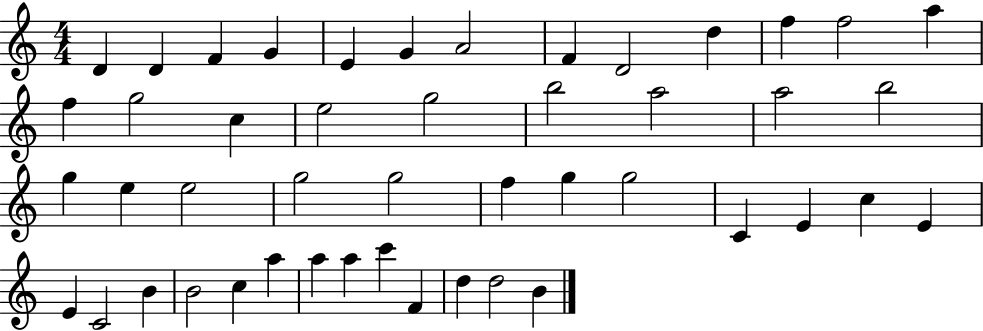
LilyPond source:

{
  \clef treble
  \numericTimeSignature
  \time 4/4
  \key c \major
  d'4 d'4 f'4 g'4 | e'4 g'4 a'2 | f'4 d'2 d''4 | f''4 f''2 a''4 | \break f''4 g''2 c''4 | e''2 g''2 | b''2 a''2 | a''2 b''2 | \break g''4 e''4 e''2 | g''2 g''2 | f''4 g''4 g''2 | c'4 e'4 c''4 e'4 | \break e'4 c'2 b'4 | b'2 c''4 a''4 | a''4 a''4 c'''4 f'4 | d''4 d''2 b'4 | \break \bar "|."
}